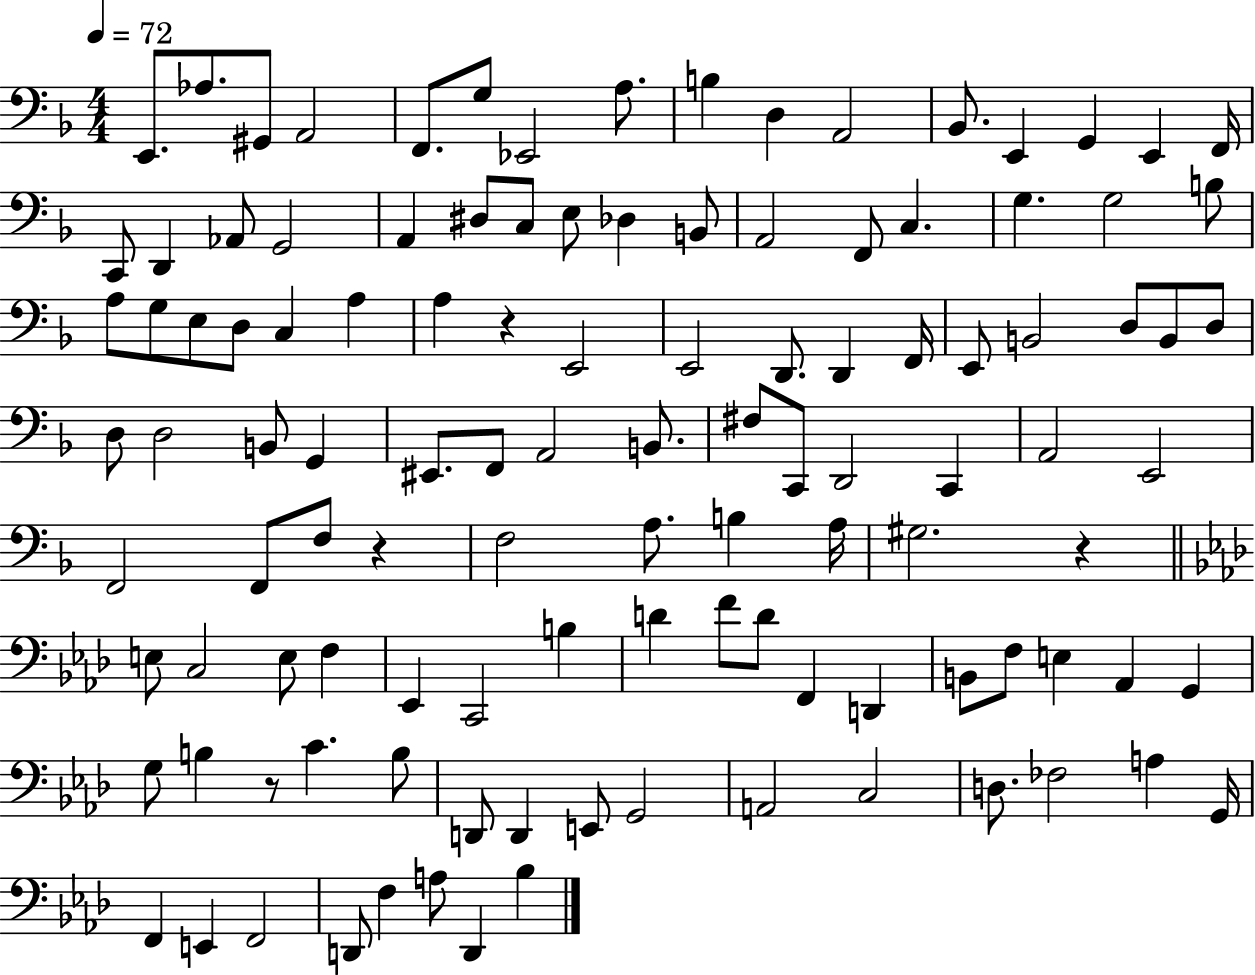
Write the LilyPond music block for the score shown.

{
  \clef bass
  \numericTimeSignature
  \time 4/4
  \key f \major
  \tempo 4 = 72
  e,8. aes8. gis,8 a,2 | f,8. g8 ees,2 a8. | b4 d4 a,2 | bes,8. e,4 g,4 e,4 f,16 | \break c,8 d,4 aes,8 g,2 | a,4 dis8 c8 e8 des4 b,8 | a,2 f,8 c4. | g4. g2 b8 | \break a8 g8 e8 d8 c4 a4 | a4 r4 e,2 | e,2 d,8. d,4 f,16 | e,8 b,2 d8 b,8 d8 | \break d8 d2 b,8 g,4 | eis,8. f,8 a,2 b,8. | fis8 c,8 d,2 c,4 | a,2 e,2 | \break f,2 f,8 f8 r4 | f2 a8. b4 a16 | gis2. r4 | \bar "||" \break \key aes \major e8 c2 e8 f4 | ees,4 c,2 b4 | d'4 f'8 d'8 f,4 d,4 | b,8 f8 e4 aes,4 g,4 | \break g8 b4 r8 c'4. b8 | d,8 d,4 e,8 g,2 | a,2 c2 | d8. fes2 a4 g,16 | \break f,4 e,4 f,2 | d,8 f4 a8 d,4 bes4 | \bar "|."
}